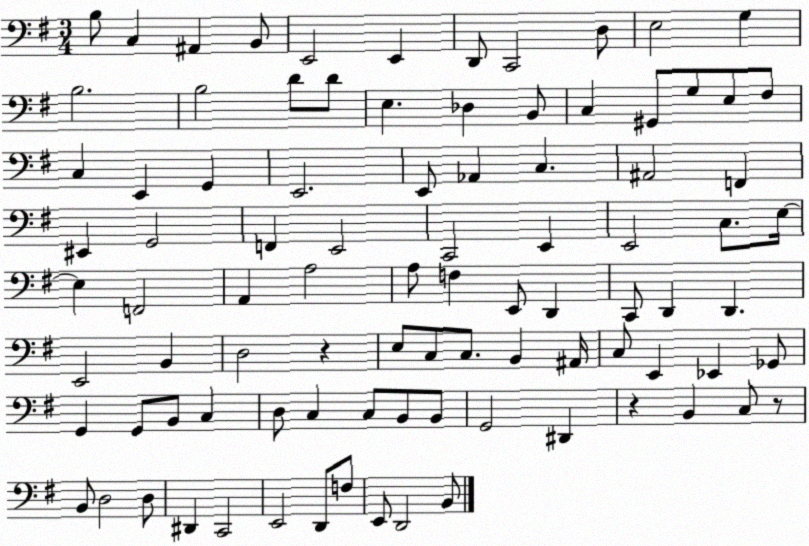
X:1
T:
M:3/4
L:1/8
K:G clef=bass
B, C,2 ^A,,2 B,, | E,,4 E,,2 | D,, C,,4 D, | E,4 G,2 |
B,6 | B,4 D D | E,3 _D,2 B,, | C,2 ^G,, =G, E, F, |
C,2 E,,2 G,,2 | E,,6 | E,, _A,,2 C,3 | ^A,,4 =F,,2 |
^E,,2 G,,4 | =F,,2 E,,4 | C,,4 E,,2 | E,,4 C,3/2 E,/2- |
E,2 =F,,4 | A,,2 A,4 | A, =F,2 E,, D,,2 | C,, D,,2 D,,3 |
E,,4 B,,2 | D,4 z2 | E, C, C,3/2 B,,2 ^A,,/2 | C, E,,2 _E,,2 _G,, |
G,,2 G,, B,, C,2 | D, C,2 C, B,, B,, | G,,4 ^D,,2 | z2 B,,2 C, z |
B,, D,4 D, | ^D,,2 C,,4 | E,,4 D,, =F, | E,, D,,4 B,, |]